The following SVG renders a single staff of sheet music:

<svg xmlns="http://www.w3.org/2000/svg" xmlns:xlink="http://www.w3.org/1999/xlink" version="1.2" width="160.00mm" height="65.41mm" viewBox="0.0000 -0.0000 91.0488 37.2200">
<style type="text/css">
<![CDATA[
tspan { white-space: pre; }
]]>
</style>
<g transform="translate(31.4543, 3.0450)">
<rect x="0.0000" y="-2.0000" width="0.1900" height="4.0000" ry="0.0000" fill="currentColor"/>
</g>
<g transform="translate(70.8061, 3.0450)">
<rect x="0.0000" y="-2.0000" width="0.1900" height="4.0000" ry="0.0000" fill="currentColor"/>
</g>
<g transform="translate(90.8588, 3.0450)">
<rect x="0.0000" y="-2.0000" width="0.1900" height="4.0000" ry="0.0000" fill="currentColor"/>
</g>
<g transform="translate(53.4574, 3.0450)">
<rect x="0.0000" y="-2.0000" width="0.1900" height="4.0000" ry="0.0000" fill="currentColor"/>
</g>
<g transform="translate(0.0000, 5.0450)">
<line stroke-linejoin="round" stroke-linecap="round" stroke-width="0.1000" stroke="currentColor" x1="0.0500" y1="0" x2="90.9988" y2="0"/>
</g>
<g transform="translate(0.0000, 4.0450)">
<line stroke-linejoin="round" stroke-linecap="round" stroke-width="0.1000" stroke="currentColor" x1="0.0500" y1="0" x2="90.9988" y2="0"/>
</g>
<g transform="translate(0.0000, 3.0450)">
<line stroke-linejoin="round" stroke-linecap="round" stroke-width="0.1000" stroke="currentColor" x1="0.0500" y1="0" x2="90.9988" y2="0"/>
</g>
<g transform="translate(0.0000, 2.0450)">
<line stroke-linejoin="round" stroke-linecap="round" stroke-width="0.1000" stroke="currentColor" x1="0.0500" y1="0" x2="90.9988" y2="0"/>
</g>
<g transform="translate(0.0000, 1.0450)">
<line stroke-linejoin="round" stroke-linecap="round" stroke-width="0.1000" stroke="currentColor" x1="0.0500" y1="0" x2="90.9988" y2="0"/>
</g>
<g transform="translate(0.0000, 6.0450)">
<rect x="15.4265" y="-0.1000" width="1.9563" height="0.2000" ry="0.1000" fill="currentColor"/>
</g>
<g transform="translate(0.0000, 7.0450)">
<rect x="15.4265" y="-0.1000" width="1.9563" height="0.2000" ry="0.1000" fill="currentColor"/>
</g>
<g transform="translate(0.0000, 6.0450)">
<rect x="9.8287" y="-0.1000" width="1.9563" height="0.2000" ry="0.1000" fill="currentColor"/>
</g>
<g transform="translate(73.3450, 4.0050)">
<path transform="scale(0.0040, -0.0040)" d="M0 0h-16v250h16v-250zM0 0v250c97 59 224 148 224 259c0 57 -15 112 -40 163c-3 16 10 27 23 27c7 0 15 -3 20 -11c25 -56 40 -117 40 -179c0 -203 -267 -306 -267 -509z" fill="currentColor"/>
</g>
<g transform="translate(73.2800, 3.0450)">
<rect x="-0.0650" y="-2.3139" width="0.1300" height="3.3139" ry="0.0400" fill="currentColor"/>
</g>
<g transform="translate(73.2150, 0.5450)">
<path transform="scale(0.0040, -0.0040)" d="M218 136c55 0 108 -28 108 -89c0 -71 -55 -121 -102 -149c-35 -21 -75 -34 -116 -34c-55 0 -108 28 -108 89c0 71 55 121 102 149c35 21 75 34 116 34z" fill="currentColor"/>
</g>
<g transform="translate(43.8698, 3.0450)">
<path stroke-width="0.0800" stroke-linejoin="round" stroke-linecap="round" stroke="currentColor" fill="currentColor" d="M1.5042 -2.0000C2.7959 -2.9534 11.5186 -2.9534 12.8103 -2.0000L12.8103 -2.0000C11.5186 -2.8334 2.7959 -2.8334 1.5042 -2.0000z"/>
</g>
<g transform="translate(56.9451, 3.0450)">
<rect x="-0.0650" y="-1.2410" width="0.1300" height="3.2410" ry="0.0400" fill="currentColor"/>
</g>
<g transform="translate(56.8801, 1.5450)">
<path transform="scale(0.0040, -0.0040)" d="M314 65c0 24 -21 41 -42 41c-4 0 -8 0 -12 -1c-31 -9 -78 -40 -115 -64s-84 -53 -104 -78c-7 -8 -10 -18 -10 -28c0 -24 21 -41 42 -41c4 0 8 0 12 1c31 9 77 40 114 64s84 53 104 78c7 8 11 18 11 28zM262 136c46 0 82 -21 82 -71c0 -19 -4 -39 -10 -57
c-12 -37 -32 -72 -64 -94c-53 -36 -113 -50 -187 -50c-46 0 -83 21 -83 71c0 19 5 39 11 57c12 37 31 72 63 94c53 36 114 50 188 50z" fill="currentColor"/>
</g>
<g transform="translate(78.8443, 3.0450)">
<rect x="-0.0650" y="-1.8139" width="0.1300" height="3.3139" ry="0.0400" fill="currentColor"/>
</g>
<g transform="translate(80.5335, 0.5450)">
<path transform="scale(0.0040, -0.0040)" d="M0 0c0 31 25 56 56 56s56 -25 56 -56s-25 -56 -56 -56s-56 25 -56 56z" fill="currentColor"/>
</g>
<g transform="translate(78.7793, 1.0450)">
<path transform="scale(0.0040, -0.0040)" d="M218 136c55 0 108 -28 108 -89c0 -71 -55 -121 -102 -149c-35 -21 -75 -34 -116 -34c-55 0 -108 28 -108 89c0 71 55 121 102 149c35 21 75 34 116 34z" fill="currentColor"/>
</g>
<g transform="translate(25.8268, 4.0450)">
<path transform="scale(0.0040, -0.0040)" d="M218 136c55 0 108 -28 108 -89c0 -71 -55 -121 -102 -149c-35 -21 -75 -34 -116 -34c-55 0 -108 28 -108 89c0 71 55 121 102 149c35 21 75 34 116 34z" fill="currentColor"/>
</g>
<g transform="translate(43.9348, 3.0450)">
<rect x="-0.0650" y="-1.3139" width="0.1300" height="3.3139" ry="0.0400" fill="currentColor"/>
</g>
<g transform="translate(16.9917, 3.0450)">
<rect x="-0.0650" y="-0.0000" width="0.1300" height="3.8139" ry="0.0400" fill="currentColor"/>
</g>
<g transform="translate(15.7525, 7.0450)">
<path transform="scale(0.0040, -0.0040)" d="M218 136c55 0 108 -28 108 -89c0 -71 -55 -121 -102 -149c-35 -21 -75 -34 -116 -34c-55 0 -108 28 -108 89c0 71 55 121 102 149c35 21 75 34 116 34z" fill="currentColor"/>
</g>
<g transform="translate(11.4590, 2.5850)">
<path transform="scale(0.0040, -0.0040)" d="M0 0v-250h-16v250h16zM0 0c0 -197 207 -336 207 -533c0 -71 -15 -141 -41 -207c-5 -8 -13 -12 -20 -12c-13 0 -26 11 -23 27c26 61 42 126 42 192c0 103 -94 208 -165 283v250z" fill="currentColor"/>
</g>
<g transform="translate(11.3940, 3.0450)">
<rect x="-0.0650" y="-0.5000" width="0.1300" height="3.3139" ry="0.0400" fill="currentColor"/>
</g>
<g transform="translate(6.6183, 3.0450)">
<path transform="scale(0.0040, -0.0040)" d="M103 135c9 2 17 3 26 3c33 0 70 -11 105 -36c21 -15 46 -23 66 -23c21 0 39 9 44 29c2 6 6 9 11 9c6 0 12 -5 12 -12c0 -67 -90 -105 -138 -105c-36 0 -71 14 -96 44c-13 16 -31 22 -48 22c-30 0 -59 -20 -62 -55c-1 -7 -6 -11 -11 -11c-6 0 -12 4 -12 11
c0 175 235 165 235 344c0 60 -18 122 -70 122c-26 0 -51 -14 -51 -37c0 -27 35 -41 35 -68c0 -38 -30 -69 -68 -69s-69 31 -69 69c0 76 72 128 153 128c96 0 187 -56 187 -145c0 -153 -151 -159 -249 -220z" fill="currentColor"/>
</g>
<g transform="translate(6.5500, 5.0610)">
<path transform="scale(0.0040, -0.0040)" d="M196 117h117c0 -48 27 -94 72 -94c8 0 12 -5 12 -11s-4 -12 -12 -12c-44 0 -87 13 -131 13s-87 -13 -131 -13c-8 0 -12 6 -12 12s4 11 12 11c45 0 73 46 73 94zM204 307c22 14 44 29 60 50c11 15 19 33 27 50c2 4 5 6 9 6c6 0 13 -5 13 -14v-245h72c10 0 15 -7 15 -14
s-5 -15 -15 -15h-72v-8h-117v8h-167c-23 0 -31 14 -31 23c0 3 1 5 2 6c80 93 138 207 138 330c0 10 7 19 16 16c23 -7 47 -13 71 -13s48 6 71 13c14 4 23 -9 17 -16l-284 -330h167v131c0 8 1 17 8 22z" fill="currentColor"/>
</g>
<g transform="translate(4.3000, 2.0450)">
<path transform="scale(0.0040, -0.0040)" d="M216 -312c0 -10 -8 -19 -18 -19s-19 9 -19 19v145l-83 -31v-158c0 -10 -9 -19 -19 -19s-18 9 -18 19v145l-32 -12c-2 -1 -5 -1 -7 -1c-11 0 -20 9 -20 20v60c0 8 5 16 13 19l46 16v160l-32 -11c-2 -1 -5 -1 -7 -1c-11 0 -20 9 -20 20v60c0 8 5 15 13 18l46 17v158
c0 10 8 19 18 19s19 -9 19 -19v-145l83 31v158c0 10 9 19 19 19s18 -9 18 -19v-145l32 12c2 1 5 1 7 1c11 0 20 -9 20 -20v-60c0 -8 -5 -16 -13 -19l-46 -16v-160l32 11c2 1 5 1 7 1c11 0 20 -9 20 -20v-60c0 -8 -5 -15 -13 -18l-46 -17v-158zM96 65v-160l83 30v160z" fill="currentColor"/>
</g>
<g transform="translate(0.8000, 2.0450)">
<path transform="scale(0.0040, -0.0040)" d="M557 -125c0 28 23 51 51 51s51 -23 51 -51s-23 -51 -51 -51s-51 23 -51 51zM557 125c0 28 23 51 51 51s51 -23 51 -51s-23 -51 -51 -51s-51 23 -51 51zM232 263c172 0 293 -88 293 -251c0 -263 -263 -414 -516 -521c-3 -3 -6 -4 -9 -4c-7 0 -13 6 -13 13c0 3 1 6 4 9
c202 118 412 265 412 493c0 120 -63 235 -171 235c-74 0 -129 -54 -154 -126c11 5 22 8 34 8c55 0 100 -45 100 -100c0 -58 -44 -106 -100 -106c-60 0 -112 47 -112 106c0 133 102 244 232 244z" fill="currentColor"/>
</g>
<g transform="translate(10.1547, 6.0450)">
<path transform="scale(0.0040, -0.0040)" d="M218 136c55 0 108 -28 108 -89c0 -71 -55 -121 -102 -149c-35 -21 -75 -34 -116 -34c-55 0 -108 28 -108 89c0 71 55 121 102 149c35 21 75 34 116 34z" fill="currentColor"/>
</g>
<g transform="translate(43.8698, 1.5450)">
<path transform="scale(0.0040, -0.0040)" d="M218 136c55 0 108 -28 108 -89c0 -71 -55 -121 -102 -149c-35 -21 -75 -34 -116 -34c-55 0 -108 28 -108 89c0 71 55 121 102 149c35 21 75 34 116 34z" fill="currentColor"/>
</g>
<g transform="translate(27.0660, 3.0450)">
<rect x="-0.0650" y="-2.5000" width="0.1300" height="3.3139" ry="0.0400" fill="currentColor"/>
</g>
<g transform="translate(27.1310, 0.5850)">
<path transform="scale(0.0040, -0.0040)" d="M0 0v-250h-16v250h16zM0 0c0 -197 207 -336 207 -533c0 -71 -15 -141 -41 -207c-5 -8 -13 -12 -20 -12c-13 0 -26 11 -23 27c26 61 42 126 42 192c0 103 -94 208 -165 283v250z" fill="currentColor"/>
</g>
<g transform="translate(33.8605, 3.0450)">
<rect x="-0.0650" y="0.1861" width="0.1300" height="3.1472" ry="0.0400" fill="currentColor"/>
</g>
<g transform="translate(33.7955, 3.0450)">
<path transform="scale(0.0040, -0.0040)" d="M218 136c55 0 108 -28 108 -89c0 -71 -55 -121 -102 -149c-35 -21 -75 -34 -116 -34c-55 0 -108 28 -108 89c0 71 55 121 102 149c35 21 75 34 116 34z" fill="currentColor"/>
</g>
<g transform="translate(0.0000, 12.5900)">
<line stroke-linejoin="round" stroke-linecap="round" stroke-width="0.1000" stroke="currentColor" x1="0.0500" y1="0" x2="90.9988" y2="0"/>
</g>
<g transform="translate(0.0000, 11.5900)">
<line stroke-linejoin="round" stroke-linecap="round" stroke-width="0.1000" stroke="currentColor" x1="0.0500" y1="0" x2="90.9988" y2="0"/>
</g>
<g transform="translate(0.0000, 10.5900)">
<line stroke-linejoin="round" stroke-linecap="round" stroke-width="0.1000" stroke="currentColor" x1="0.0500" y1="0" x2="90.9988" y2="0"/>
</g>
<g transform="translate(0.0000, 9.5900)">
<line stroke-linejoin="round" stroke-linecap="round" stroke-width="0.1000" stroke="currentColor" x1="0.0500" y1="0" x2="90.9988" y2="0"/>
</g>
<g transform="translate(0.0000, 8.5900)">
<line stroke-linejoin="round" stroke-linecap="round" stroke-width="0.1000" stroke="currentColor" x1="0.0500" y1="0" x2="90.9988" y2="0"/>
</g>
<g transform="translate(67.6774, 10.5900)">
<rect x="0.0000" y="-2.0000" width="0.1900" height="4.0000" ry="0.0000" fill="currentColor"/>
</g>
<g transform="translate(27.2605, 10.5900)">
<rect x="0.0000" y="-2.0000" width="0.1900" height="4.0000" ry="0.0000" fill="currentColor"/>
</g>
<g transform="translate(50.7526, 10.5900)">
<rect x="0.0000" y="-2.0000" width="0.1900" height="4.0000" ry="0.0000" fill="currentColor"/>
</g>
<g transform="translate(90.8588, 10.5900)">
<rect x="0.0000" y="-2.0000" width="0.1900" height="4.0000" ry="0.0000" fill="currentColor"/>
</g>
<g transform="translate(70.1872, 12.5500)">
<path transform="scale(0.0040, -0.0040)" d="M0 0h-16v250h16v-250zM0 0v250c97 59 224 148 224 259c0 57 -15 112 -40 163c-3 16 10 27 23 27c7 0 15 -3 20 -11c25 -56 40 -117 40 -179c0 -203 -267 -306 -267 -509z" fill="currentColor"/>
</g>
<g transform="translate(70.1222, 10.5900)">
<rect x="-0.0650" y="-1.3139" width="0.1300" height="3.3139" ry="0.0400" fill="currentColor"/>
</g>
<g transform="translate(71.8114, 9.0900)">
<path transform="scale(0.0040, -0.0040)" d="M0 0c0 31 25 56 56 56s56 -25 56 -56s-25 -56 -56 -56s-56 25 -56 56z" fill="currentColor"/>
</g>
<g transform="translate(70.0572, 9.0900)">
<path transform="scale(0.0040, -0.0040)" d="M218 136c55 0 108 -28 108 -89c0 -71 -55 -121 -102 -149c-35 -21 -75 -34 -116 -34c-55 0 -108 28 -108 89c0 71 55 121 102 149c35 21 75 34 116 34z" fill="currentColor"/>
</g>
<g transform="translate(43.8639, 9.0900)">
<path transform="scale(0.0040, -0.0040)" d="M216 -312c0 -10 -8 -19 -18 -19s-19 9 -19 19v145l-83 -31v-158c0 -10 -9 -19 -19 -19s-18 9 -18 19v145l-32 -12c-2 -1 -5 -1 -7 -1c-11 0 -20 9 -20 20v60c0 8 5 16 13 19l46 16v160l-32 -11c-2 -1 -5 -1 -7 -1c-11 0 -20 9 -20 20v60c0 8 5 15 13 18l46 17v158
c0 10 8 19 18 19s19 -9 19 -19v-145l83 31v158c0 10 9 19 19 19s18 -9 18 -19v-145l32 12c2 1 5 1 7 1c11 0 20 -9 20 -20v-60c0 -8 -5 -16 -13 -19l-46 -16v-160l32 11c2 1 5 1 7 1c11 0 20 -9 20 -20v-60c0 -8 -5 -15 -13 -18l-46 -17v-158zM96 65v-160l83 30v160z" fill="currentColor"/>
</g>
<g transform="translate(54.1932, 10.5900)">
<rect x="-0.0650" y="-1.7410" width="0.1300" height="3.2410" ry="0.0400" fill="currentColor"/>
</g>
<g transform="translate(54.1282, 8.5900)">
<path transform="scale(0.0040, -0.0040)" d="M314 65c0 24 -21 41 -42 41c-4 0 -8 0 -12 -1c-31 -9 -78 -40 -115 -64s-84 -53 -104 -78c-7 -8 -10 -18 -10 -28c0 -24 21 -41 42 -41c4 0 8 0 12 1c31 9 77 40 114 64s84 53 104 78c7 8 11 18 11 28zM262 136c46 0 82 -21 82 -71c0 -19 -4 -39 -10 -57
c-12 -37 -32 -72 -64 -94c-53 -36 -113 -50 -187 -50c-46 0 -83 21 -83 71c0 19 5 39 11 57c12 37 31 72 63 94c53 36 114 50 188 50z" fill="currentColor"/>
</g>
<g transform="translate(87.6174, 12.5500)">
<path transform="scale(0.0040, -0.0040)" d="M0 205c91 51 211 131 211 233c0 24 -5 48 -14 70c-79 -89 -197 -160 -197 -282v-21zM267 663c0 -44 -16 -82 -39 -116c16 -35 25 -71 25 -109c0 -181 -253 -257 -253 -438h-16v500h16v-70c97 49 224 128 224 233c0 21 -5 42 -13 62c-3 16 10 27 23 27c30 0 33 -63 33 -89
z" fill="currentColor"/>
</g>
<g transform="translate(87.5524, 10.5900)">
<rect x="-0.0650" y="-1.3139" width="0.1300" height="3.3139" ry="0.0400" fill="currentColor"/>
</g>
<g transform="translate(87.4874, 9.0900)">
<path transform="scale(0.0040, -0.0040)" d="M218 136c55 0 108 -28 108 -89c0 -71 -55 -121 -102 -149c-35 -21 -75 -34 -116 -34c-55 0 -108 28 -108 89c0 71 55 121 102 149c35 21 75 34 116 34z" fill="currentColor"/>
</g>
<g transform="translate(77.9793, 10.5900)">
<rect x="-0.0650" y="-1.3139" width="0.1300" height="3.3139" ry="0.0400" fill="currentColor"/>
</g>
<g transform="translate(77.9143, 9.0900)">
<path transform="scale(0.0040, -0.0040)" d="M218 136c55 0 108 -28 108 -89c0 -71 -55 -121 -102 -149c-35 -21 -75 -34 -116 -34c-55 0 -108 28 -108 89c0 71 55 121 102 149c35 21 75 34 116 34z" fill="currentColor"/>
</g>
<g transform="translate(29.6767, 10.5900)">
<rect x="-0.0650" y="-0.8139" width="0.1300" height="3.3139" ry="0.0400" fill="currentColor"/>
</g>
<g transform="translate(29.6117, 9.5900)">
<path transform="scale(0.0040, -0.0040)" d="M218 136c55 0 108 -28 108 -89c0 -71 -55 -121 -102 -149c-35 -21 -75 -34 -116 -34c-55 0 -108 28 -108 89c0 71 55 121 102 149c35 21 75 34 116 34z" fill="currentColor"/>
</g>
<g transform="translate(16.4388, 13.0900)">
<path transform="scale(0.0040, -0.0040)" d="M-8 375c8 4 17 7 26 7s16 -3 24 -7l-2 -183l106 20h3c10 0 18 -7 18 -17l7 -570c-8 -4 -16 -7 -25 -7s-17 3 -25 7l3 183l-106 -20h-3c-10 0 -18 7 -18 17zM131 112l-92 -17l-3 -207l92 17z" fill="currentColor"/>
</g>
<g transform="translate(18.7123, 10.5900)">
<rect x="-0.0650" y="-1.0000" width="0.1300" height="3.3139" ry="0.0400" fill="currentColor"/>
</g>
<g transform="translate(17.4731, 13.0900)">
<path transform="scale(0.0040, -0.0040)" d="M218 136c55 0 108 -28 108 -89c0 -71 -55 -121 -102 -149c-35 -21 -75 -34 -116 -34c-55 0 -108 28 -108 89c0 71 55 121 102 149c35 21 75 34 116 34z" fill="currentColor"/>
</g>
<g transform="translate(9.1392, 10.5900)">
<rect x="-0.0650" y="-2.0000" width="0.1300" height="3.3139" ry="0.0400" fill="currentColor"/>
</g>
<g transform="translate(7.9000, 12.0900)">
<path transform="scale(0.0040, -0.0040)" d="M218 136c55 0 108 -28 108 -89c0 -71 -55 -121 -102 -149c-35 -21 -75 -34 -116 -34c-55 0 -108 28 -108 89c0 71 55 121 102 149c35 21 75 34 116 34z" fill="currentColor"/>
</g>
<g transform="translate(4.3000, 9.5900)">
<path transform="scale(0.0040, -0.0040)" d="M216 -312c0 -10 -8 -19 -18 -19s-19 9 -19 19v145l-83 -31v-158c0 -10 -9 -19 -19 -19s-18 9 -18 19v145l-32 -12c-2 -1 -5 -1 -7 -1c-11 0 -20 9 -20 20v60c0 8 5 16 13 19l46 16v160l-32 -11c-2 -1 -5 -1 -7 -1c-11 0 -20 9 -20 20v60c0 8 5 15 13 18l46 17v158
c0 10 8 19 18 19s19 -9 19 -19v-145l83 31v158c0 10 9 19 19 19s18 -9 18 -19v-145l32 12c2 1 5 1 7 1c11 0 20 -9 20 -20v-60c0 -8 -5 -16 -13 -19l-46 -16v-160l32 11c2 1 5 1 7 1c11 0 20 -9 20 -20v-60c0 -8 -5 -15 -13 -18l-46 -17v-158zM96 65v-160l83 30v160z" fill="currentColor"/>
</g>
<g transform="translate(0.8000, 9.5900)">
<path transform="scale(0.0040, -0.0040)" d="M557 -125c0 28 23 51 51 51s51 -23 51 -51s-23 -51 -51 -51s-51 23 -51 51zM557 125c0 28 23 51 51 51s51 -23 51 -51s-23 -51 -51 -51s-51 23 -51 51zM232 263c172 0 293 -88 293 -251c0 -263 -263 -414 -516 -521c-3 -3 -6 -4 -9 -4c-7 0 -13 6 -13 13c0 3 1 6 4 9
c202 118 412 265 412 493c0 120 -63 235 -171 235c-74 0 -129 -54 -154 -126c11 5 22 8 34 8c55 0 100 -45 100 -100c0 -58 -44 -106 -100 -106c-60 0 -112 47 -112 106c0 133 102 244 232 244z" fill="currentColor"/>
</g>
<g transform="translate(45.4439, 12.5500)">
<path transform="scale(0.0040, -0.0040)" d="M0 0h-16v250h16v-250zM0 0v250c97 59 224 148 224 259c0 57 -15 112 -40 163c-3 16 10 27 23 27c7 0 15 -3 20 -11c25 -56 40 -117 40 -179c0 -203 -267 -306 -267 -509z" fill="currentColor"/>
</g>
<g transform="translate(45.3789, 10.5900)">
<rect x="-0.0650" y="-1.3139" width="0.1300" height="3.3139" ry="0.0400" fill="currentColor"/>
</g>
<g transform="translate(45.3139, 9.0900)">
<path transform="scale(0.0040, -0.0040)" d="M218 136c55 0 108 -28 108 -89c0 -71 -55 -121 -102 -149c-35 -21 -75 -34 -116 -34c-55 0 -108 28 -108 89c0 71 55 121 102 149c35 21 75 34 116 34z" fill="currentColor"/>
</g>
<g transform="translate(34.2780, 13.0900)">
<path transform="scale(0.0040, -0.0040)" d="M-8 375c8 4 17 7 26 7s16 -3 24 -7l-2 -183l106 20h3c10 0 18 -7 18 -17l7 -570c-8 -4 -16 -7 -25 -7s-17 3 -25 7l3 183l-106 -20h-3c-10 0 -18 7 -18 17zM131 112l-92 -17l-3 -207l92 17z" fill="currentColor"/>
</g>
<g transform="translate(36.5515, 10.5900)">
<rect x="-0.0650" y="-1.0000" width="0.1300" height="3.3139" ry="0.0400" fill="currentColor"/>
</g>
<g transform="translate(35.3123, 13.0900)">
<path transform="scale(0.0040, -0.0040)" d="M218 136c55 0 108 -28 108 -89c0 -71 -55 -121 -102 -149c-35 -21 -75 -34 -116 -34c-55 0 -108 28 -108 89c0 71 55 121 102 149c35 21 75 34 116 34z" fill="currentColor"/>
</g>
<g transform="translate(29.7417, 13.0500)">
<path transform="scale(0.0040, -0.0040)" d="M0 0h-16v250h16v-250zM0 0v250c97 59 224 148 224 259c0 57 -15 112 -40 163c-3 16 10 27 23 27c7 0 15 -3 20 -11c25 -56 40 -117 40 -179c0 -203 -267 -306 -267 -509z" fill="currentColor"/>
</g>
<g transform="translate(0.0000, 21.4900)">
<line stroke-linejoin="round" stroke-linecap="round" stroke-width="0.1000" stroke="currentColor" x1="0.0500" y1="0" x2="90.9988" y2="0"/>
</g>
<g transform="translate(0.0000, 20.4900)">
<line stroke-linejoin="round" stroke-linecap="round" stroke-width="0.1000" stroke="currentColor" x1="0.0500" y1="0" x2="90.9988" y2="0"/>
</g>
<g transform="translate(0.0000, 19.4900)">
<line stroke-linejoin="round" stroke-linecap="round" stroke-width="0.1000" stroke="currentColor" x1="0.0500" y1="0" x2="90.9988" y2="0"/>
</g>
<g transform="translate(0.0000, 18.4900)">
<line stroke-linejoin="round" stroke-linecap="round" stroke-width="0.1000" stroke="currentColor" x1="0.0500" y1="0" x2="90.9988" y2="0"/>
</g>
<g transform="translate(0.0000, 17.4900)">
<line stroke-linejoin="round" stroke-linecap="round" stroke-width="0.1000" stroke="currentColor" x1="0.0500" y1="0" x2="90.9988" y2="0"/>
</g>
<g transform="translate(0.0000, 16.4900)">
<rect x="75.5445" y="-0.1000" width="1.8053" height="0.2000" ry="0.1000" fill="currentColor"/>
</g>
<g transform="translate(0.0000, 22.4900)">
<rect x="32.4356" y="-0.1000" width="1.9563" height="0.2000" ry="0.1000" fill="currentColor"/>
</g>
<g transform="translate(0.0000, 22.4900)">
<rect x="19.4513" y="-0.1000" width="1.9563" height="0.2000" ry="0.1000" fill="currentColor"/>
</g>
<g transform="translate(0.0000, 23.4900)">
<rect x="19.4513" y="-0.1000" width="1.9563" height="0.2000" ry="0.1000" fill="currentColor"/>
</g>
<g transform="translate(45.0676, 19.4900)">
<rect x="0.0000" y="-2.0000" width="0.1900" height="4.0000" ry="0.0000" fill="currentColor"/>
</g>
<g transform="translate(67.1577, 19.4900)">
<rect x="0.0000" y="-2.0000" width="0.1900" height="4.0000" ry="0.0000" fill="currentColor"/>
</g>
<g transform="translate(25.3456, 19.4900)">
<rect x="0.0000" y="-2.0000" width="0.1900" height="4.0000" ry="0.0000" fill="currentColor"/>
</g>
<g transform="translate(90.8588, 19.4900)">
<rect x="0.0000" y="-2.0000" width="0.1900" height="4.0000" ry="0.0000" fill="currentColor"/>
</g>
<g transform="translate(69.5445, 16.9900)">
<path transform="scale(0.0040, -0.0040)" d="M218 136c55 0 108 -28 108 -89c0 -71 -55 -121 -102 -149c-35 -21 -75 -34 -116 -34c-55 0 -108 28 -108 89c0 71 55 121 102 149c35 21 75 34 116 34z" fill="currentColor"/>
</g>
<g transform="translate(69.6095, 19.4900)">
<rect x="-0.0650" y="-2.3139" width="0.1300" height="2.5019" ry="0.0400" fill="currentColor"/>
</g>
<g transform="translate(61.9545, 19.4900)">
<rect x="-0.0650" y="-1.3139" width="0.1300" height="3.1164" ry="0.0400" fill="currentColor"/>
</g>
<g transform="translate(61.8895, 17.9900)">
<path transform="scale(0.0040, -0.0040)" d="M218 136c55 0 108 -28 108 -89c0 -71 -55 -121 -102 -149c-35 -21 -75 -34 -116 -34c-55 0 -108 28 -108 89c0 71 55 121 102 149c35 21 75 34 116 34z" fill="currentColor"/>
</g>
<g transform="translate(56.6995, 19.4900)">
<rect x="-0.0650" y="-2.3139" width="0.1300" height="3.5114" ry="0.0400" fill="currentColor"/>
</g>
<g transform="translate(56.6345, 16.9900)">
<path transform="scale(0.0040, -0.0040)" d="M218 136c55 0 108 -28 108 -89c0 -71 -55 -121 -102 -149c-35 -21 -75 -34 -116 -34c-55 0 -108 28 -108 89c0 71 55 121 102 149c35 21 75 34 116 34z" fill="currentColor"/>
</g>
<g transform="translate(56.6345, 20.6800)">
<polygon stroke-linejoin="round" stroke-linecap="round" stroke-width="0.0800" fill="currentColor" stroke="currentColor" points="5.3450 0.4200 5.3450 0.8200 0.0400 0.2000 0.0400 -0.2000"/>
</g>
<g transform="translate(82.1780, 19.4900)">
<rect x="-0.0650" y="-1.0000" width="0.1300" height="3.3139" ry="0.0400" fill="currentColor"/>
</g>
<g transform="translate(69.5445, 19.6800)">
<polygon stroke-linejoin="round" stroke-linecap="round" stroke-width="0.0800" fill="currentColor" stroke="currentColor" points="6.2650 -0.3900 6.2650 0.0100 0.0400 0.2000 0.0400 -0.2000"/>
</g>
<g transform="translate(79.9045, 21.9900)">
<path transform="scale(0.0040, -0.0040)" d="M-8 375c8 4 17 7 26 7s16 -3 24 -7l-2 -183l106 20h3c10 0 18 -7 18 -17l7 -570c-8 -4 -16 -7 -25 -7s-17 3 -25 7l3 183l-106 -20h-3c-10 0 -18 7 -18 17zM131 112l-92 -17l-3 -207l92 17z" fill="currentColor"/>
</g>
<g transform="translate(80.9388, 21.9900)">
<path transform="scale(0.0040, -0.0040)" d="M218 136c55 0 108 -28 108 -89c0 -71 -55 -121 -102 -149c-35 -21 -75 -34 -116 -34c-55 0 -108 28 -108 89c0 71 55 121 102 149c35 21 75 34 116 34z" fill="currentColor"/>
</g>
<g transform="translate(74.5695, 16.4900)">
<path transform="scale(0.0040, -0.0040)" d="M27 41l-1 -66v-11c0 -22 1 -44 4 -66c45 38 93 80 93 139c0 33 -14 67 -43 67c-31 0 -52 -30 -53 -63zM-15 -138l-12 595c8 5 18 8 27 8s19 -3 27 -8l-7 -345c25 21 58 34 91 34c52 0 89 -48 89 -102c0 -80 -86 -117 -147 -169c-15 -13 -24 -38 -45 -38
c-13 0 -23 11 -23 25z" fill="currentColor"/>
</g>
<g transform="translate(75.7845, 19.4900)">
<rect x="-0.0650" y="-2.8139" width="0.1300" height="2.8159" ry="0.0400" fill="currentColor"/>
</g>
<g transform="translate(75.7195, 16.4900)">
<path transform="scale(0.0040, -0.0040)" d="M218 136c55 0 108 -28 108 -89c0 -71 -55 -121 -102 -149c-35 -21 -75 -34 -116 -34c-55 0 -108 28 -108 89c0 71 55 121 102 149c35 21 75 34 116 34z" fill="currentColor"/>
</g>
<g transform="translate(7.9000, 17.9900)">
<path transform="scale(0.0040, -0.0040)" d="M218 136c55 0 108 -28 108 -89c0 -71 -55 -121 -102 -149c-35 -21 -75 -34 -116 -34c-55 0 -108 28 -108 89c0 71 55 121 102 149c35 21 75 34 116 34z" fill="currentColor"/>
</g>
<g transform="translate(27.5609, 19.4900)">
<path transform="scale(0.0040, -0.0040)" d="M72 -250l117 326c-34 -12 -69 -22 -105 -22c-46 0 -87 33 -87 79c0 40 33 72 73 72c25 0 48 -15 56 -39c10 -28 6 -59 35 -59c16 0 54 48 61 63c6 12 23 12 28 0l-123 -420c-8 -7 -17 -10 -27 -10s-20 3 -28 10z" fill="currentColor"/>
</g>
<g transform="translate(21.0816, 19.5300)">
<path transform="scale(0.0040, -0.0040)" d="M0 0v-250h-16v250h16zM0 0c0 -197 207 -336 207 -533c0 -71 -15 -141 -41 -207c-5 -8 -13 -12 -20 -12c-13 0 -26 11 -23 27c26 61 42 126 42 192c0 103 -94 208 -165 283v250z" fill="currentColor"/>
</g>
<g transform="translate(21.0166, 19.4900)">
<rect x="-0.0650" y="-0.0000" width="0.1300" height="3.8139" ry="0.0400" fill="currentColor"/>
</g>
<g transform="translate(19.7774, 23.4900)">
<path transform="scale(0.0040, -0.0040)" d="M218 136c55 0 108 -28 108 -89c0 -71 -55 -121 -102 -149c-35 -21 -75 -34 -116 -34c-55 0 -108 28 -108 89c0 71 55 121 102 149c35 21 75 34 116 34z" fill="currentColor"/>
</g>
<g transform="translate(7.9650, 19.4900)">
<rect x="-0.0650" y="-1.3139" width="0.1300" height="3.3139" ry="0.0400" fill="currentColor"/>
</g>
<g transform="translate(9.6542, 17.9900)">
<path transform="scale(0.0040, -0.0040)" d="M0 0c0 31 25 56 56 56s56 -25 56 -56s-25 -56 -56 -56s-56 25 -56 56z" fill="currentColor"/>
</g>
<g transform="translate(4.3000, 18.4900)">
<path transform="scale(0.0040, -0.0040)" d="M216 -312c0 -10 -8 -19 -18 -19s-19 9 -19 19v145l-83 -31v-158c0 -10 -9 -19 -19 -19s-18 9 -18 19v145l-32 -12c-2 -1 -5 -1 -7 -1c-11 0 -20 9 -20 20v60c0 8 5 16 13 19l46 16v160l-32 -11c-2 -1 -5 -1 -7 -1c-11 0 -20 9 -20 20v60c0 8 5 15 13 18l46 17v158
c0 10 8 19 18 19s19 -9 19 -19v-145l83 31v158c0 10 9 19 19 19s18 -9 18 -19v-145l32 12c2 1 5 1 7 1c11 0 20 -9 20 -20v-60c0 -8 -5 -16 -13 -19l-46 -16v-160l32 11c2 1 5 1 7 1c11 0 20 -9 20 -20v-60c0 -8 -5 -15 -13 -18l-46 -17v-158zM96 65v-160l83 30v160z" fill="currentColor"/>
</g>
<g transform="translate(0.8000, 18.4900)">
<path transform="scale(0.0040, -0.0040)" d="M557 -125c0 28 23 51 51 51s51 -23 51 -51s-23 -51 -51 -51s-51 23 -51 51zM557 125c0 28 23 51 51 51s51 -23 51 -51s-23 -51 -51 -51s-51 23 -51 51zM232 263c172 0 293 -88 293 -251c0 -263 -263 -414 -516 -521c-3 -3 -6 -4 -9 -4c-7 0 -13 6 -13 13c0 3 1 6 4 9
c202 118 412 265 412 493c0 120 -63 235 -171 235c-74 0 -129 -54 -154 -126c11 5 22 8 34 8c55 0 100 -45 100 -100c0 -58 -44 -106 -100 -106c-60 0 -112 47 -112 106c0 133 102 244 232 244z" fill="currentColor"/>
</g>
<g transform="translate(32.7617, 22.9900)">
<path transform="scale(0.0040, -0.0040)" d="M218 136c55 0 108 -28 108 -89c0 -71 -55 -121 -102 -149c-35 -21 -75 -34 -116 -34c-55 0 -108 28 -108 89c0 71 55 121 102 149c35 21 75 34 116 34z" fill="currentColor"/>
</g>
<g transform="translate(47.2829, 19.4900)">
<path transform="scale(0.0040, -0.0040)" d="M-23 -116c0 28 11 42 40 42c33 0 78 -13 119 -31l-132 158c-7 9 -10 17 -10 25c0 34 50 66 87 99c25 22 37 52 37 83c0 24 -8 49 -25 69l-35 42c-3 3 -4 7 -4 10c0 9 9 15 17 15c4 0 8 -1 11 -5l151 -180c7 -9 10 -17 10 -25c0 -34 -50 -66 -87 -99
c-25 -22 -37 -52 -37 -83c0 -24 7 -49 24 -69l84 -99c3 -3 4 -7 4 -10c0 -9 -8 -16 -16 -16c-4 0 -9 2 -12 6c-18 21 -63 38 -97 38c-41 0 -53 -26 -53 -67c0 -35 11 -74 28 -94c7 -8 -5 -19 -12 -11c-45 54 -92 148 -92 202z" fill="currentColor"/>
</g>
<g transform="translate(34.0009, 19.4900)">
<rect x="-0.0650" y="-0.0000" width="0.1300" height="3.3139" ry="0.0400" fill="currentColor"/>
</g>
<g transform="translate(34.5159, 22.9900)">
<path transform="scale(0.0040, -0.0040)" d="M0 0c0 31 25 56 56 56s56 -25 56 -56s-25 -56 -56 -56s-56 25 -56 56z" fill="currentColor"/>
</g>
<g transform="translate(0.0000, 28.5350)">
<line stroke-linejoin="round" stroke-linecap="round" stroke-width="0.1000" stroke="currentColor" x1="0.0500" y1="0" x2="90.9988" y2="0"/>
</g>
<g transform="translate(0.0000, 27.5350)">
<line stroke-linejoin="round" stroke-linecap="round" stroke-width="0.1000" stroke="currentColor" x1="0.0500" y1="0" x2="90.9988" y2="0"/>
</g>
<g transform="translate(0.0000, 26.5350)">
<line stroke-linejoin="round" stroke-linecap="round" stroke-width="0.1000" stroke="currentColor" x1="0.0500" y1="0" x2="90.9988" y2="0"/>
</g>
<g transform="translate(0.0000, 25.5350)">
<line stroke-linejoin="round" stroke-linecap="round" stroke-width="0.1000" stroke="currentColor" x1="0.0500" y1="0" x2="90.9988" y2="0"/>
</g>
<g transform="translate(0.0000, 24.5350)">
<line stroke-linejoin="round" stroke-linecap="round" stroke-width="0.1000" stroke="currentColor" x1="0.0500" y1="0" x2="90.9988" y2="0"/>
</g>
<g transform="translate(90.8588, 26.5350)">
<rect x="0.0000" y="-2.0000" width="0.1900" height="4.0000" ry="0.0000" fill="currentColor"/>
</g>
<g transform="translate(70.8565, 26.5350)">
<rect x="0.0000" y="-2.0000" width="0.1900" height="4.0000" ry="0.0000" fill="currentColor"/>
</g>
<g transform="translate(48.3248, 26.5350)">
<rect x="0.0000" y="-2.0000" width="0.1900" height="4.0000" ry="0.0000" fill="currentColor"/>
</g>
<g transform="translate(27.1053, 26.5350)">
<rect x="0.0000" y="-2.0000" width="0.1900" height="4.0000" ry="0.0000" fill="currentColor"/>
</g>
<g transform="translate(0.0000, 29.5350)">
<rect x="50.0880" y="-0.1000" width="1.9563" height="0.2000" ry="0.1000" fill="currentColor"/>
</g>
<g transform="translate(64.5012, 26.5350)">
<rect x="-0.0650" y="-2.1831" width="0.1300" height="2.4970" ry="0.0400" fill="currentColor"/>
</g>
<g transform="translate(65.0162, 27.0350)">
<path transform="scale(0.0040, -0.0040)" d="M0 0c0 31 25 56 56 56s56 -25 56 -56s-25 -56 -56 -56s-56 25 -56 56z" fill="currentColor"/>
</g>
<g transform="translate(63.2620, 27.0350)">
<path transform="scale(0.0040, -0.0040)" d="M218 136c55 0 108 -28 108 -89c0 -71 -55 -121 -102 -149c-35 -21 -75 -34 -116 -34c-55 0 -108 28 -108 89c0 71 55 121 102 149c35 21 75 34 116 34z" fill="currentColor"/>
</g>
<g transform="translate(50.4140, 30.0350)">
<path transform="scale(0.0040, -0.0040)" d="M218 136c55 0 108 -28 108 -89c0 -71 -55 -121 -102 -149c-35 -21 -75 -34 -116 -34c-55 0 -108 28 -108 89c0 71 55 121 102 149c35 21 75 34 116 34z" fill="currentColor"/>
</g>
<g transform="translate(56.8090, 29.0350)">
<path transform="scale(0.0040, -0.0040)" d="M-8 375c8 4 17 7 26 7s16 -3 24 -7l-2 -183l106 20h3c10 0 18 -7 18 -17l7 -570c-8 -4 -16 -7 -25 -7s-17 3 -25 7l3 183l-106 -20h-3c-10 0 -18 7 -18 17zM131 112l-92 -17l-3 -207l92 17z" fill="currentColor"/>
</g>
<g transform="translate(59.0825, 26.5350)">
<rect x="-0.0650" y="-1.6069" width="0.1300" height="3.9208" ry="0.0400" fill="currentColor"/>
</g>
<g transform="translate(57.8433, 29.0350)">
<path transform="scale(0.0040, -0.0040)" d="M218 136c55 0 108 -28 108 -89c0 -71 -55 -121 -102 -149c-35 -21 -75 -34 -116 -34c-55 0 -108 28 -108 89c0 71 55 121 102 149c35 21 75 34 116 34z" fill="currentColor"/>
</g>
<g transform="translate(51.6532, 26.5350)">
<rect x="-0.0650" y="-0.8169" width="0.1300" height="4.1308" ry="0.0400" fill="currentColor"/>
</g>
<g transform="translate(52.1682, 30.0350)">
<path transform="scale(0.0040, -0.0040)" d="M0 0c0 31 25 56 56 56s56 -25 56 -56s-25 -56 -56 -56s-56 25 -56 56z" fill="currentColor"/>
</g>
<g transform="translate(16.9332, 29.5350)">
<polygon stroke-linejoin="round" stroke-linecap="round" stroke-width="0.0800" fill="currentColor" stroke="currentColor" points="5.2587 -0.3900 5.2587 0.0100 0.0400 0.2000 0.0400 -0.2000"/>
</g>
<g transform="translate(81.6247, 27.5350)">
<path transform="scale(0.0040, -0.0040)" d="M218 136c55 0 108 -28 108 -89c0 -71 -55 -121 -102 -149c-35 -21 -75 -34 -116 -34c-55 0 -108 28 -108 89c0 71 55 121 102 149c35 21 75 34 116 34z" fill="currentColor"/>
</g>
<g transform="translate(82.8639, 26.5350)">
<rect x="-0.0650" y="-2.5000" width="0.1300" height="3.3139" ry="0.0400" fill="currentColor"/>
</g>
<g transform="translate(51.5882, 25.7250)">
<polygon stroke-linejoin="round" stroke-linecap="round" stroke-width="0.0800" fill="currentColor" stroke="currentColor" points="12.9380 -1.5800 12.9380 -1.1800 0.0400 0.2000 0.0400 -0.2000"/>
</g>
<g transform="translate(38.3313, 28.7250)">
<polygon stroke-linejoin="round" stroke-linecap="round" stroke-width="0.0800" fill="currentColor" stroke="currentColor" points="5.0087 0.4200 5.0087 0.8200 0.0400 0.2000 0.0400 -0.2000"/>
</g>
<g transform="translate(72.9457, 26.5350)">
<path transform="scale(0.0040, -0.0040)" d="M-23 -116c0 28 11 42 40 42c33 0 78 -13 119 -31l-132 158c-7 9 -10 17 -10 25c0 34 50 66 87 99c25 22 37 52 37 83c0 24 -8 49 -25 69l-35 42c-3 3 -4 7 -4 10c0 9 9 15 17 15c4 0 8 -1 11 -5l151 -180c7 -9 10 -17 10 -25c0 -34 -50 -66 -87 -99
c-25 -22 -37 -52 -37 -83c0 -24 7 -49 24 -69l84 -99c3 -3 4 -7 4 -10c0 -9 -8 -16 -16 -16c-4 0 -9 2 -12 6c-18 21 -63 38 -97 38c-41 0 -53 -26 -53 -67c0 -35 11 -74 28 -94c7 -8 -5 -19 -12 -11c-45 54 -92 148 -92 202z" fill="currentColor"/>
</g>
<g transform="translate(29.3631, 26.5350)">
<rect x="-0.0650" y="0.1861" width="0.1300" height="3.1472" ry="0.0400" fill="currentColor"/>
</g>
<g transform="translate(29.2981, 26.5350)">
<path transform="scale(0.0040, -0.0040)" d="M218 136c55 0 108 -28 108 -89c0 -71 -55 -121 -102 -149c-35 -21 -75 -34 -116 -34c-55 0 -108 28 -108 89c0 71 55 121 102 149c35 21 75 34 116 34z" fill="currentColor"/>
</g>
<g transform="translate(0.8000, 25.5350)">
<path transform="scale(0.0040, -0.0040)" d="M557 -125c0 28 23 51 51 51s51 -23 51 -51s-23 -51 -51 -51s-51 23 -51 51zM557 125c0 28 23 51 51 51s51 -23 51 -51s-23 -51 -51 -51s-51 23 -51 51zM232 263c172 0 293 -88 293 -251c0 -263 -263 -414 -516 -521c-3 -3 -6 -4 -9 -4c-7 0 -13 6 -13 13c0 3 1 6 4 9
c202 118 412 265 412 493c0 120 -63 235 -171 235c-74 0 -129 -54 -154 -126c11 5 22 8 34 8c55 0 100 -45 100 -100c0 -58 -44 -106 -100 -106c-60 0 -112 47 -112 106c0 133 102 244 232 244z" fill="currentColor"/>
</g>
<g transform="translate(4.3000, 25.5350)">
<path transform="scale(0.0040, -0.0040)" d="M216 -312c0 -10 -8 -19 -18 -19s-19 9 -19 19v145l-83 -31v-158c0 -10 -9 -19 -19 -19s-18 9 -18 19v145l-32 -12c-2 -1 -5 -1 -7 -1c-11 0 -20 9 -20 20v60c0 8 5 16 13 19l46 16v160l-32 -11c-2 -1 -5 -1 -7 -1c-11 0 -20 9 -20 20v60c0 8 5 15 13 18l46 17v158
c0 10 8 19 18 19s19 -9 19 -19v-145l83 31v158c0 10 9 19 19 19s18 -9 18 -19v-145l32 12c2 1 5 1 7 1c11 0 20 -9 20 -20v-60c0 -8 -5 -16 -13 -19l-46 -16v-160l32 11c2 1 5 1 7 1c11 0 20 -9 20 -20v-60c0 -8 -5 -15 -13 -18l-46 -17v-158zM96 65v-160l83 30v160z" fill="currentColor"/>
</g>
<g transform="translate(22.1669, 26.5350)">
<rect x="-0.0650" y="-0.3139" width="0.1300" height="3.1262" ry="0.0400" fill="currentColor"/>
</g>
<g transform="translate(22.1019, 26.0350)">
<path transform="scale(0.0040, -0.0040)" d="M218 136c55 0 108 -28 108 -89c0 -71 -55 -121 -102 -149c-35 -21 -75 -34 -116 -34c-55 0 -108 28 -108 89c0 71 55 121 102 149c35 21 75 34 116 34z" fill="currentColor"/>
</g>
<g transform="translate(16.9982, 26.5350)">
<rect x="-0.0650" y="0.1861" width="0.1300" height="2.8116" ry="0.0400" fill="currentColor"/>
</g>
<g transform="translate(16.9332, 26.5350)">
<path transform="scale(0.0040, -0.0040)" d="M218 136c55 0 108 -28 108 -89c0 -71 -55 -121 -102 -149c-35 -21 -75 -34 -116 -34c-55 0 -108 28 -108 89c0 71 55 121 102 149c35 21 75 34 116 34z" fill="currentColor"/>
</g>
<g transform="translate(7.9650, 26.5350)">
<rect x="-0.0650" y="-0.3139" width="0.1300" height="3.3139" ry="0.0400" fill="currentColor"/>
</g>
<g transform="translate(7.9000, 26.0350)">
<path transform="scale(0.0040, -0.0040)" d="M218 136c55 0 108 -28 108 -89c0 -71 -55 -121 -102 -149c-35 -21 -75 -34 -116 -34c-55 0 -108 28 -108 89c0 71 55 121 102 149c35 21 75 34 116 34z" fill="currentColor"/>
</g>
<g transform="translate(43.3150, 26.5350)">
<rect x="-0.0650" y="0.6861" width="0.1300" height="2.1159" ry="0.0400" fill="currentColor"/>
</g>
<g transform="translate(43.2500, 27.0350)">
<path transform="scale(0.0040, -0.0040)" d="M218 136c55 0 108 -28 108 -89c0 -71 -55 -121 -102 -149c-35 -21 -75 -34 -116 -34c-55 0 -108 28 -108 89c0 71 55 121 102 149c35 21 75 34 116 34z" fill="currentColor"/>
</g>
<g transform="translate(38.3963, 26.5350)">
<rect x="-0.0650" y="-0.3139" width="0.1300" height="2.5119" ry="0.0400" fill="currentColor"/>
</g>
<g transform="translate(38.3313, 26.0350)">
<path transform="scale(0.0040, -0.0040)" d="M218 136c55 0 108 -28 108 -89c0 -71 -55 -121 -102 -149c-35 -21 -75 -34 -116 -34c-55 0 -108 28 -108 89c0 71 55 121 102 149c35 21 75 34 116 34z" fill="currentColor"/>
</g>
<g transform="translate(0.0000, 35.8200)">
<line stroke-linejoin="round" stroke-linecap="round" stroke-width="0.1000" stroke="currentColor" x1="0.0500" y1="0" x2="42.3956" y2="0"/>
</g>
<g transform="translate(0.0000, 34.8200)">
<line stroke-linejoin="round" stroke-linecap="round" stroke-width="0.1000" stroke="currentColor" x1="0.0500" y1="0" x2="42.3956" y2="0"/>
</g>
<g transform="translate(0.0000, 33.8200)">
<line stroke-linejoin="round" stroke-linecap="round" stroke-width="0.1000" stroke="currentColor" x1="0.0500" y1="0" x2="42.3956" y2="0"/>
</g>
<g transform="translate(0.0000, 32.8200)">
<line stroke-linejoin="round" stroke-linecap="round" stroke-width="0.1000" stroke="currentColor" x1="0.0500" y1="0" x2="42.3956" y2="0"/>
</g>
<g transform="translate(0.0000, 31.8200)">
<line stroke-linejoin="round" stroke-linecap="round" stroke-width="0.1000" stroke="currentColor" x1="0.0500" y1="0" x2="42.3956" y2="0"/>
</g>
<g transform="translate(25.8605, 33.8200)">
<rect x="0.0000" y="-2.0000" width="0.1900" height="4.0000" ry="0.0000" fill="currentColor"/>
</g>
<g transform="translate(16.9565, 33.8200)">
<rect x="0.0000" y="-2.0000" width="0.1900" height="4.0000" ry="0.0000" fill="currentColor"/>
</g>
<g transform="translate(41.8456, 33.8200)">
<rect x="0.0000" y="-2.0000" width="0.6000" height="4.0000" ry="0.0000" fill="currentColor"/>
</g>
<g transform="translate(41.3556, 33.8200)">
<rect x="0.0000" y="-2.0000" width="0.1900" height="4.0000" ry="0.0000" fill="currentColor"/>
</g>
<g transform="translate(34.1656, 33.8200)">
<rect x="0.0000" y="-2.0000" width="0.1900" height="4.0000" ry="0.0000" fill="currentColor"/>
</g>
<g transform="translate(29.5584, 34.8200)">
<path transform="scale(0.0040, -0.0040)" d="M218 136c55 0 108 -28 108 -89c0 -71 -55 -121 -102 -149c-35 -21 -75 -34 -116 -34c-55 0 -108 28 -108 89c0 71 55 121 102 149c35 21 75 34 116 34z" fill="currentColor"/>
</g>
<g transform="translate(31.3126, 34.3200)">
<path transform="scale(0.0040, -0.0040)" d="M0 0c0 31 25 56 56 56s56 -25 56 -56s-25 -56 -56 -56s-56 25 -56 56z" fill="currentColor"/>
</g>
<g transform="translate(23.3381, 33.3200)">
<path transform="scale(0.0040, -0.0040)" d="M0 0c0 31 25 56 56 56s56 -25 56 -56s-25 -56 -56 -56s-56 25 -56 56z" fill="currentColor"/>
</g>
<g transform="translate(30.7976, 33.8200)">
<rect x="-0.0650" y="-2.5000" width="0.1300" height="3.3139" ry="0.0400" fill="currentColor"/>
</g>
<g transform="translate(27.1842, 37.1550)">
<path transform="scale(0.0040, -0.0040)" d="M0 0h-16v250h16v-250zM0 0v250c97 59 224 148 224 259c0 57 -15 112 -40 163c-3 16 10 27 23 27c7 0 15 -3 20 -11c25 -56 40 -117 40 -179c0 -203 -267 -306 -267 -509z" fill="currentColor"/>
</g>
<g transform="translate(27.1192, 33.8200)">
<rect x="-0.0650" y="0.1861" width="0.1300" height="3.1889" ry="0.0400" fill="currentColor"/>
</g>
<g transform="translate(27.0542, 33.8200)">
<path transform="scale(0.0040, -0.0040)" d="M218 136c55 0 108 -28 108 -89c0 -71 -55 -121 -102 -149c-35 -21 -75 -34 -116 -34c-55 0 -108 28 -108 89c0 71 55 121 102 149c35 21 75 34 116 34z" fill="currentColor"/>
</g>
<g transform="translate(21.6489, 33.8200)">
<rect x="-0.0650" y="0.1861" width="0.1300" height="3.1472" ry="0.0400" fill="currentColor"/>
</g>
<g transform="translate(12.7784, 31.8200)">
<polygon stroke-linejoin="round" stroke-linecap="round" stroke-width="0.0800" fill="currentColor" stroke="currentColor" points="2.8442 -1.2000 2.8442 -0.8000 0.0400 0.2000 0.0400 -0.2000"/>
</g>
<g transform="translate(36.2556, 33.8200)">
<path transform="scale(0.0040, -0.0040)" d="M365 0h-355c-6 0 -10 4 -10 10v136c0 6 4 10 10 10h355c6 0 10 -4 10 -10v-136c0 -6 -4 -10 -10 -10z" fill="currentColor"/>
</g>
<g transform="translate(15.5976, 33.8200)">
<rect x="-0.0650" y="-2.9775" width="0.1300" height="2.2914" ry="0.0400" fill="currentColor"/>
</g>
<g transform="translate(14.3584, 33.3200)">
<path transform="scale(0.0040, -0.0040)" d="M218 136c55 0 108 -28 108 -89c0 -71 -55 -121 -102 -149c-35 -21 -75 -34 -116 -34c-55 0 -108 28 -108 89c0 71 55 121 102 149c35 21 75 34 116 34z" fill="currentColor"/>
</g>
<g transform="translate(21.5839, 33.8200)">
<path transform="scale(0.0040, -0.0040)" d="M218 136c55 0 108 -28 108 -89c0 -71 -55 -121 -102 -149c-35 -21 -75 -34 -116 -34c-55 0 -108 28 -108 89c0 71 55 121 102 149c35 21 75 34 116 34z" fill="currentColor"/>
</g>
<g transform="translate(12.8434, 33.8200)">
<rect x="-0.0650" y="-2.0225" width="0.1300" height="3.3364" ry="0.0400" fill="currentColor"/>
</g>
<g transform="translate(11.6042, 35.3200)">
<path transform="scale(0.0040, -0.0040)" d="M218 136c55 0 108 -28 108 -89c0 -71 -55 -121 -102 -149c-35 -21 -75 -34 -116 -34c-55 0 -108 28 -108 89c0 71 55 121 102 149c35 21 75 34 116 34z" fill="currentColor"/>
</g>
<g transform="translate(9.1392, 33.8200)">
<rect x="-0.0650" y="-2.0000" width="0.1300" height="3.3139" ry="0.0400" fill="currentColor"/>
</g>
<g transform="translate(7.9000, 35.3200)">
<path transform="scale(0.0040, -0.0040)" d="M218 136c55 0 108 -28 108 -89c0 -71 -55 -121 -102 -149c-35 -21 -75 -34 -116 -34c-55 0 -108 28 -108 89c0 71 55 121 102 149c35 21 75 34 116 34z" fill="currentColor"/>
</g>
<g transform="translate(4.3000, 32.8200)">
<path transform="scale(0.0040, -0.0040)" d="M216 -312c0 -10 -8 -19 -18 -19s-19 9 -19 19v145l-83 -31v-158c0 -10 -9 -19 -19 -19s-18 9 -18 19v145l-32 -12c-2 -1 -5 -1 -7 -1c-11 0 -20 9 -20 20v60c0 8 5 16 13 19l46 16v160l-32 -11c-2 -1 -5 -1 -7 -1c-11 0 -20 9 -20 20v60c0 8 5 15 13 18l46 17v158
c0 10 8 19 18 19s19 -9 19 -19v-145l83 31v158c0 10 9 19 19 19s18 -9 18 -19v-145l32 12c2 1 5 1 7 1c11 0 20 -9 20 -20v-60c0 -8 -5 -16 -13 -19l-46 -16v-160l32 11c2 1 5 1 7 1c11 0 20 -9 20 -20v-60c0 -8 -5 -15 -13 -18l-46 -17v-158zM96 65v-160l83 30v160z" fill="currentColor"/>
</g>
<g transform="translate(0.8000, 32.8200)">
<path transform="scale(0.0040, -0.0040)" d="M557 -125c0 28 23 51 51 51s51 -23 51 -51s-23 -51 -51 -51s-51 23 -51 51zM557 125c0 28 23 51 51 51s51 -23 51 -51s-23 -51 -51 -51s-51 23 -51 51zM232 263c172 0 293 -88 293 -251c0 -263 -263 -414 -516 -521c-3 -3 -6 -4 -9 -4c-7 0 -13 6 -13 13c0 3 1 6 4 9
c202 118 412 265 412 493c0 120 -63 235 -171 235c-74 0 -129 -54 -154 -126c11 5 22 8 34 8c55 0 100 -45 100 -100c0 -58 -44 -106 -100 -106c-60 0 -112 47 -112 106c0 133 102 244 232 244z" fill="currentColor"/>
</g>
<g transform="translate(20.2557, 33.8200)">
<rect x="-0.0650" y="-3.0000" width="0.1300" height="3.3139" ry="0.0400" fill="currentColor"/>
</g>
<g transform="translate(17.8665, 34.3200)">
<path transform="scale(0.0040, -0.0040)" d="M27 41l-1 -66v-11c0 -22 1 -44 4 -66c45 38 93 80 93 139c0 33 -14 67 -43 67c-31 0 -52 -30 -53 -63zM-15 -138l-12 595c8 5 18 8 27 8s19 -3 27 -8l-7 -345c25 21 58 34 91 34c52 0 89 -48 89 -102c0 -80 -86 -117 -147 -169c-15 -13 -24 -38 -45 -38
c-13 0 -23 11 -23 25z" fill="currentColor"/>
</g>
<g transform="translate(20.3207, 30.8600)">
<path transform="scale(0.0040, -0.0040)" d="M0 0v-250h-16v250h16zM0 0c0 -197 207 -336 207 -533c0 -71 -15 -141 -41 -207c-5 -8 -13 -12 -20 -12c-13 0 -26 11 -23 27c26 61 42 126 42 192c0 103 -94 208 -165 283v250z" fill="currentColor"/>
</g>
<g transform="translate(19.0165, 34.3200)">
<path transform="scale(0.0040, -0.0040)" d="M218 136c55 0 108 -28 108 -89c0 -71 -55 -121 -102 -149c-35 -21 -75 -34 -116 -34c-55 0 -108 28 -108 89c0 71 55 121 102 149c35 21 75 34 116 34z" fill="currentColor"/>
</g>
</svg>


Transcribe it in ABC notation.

X:1
T:
M:2/4
L:1/8
K:G clef=bass
E,, C,,2 B,, | D,2 G,2- | G,4 | B, A,3 |
A,,2 =F,,2 | F, =F,,2 ^G, | A,4 | G,3/2 G,2 G,/2 |
G,3 C,, | z D,,3 | z2 B, G, | B, _C =F,,2 |
E,2 D, E, | D,2 E, C, | D,,3/2 =F,, C,3/2 | z2 B,,2 |
A,,2 A,, E, | _C, D,3 | D, B,,3 | z4 |]